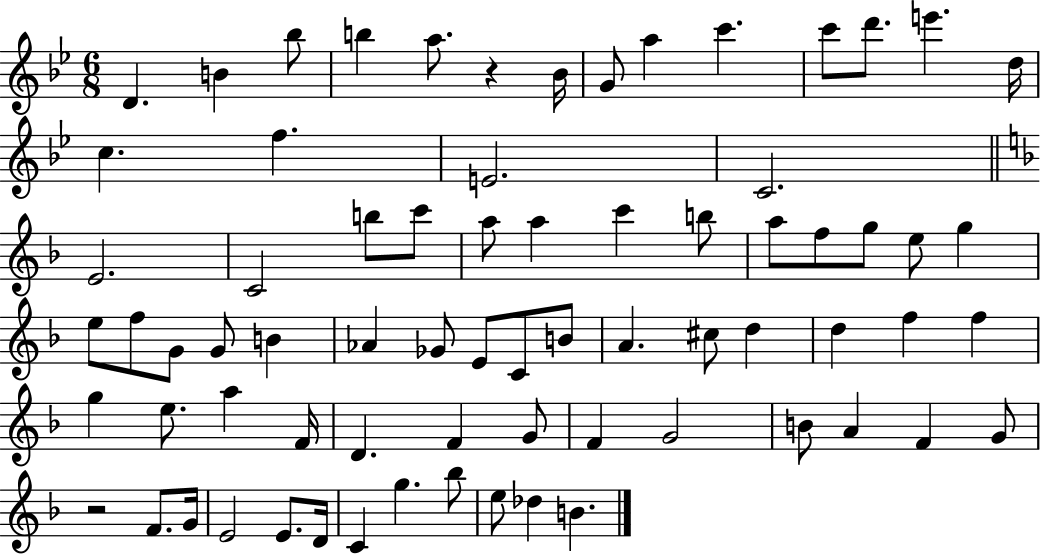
X:1
T:
M:6/8
L:1/8
K:Bb
D3 =B2 _b | =b2 a3/2 z2 _B/2 | G a2 c'3 | c' d'3/2 =e'3 d/2 |
c3 f3 | =E6 | C6 ||
K:F
E6 | C4 =b c' | a a2 c'2 =b | a f g e g2 |
e f G G =B2 | _A2 _G E C =B | A3 ^c d2 | d2 f2 f2 |
g2 e3/2 a2 F/2 | D3 F2 G | F2 G4 | =B A2 F2 G |
z4 F3/2 G/2 | E4 E3/2 D/2 | C2 g3 b | e _d2 =B3 |]